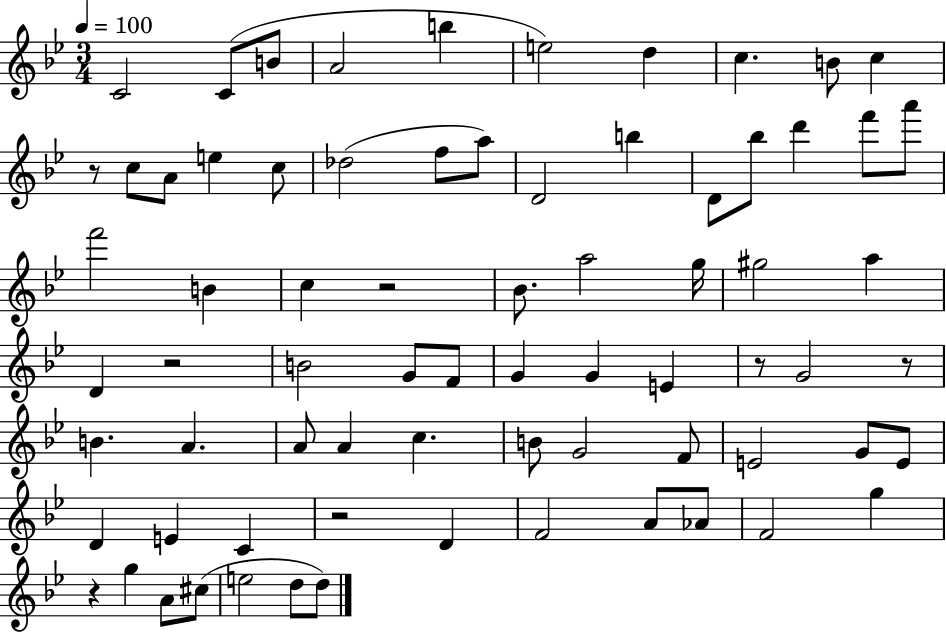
{
  \clef treble
  \numericTimeSignature
  \time 3/4
  \key bes \major
  \tempo 4 = 100
  c'2 c'8( b'8 | a'2 b''4 | e''2) d''4 | c''4. b'8 c''4 | \break r8 c''8 a'8 e''4 c''8 | des''2( f''8 a''8) | d'2 b''4 | d'8 bes''8 d'''4 f'''8 a'''8 | \break f'''2 b'4 | c''4 r2 | bes'8. a''2 g''16 | gis''2 a''4 | \break d'4 r2 | b'2 g'8 f'8 | g'4 g'4 e'4 | r8 g'2 r8 | \break b'4. a'4. | a'8 a'4 c''4. | b'8 g'2 f'8 | e'2 g'8 e'8 | \break d'4 e'4 c'4 | r2 d'4 | f'2 a'8 aes'8 | f'2 g''4 | \break r4 g''4 a'8 cis''8( | e''2 d''8 d''8) | \bar "|."
}